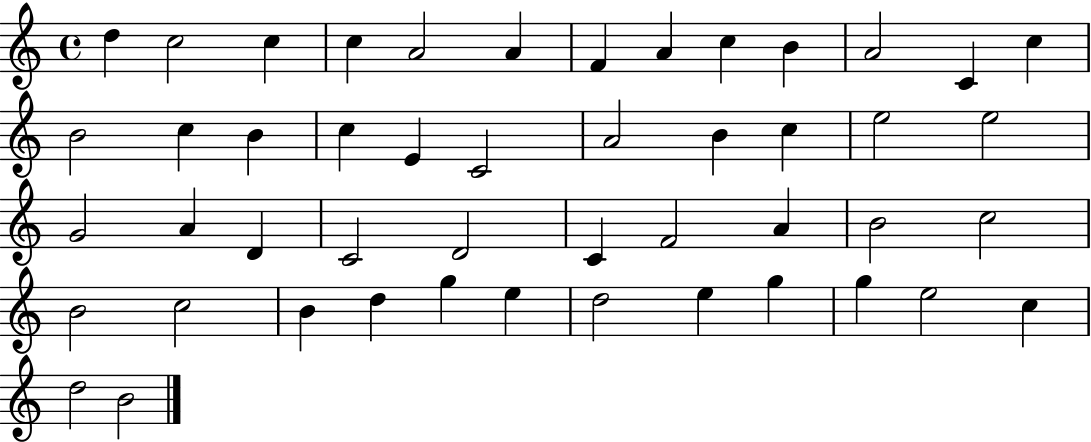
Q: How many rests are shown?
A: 0